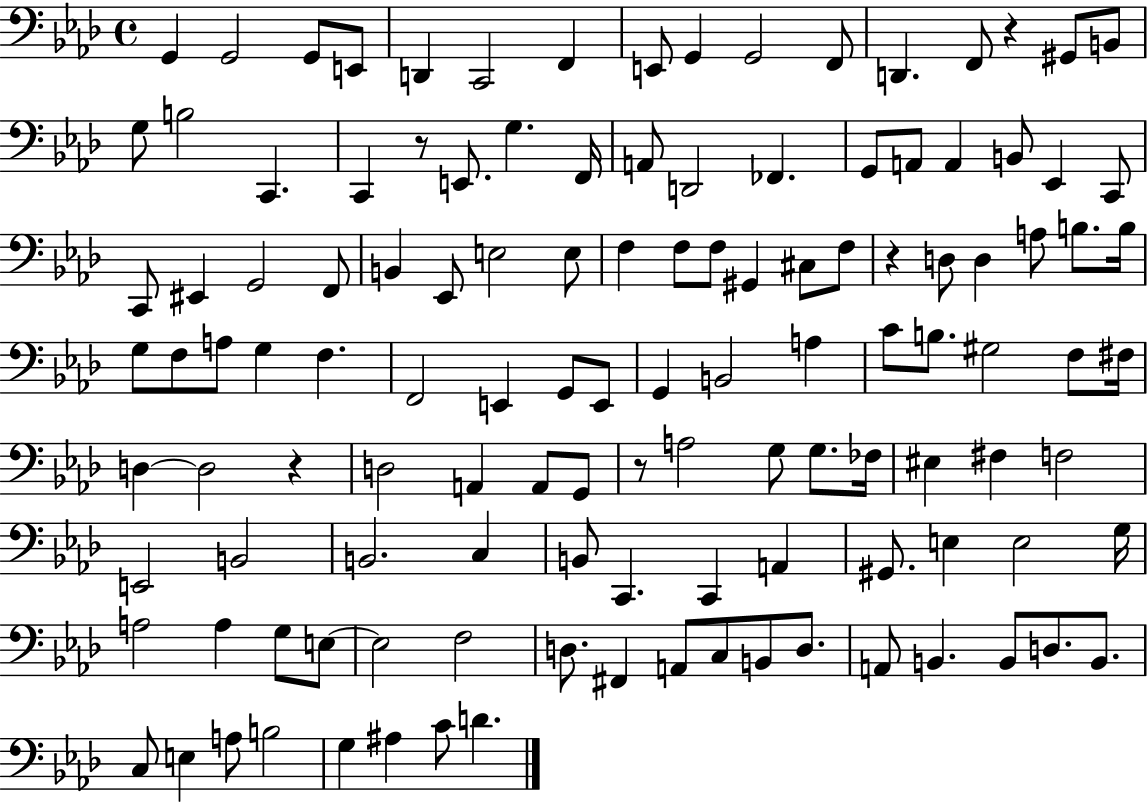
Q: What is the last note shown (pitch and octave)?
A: D4